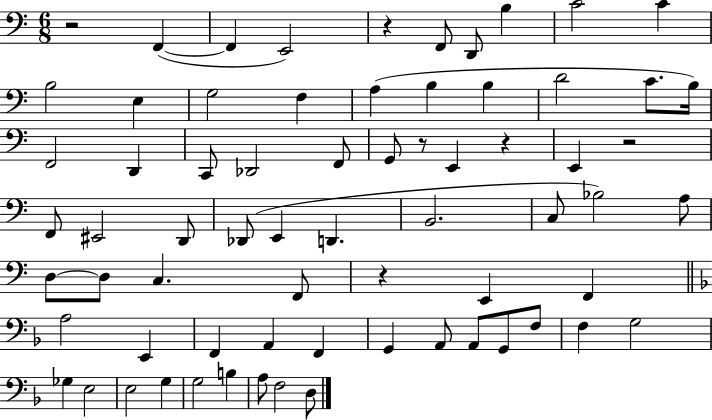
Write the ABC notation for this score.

X:1
T:
M:6/8
L:1/8
K:C clef=bass
z4 (F,,2- | F,,2 E,,4) | z2 F,, D,, B,2 | C4 C2 |
B,4 E,2 | G,4 F,2 | (A,2 B,2 B,2 | D4 C3/2 B,/2) |
F,,4 D,,2 | C,, _D,,4 F,, | G,, z E,,2 z2 | E,,2 z4 |
F,, ^E,,4 D,, | (_D,, E,,2 =D,,3 | B,,6 | C, _B,4) A, |
D,- D, C,3 F,, | z2 E,,2 F,,2 ||
K:Dm clef=bass
A,4 E,,2 | F,,2 A,,2 F,,2 | G,,2 A,, A,, G,, F, | F,2 G,4 |
_G,2 E,4 | E,4 G,2 | G,4 =B,2 | A, F,4 D, |]